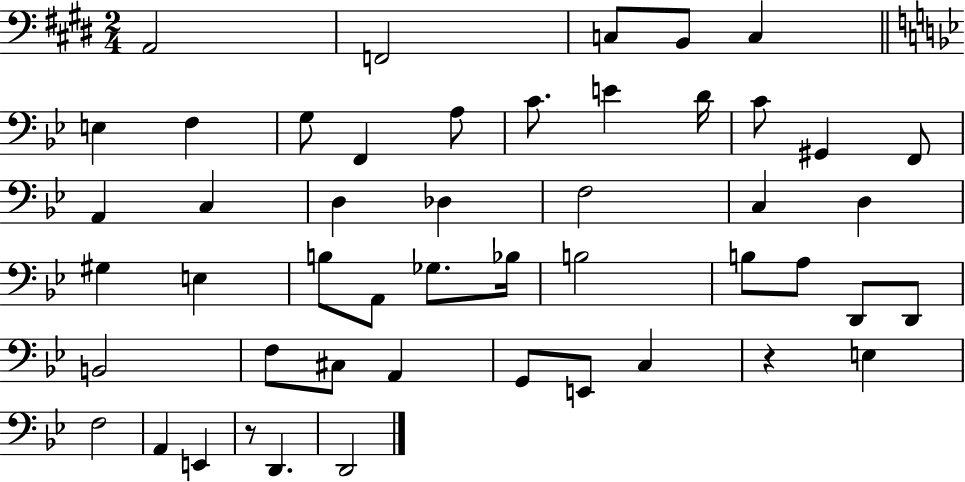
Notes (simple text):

A2/h F2/h C3/e B2/e C3/q E3/q F3/q G3/e F2/q A3/e C4/e. E4/q D4/s C4/e G#2/q F2/e A2/q C3/q D3/q Db3/q F3/h C3/q D3/q G#3/q E3/q B3/e A2/e Gb3/e. Bb3/s B3/h B3/e A3/e D2/e D2/e B2/h F3/e C#3/e A2/q G2/e E2/e C3/q R/q E3/q F3/h A2/q E2/q R/e D2/q. D2/h